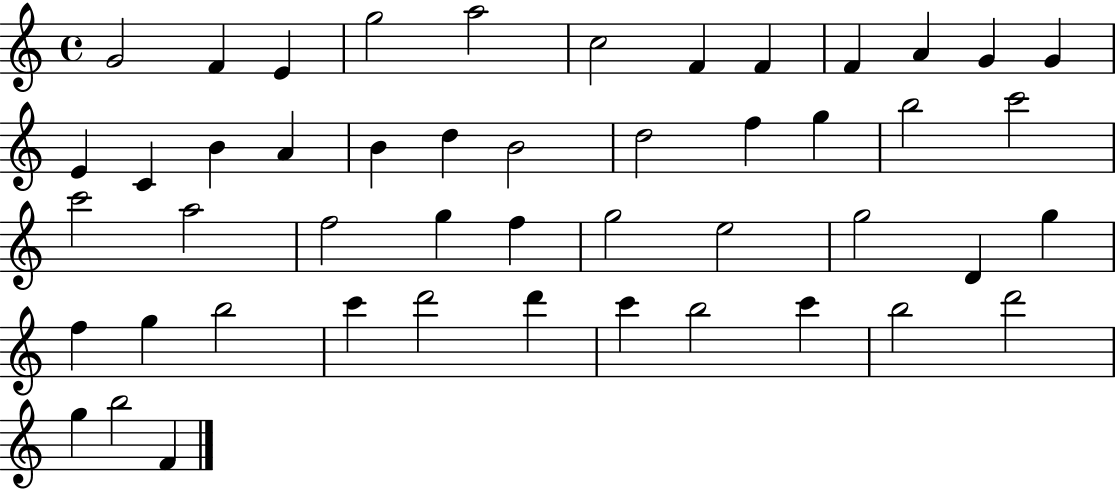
{
  \clef treble
  \time 4/4
  \defaultTimeSignature
  \key c \major
  g'2 f'4 e'4 | g''2 a''2 | c''2 f'4 f'4 | f'4 a'4 g'4 g'4 | \break e'4 c'4 b'4 a'4 | b'4 d''4 b'2 | d''2 f''4 g''4 | b''2 c'''2 | \break c'''2 a''2 | f''2 g''4 f''4 | g''2 e''2 | g''2 d'4 g''4 | \break f''4 g''4 b''2 | c'''4 d'''2 d'''4 | c'''4 b''2 c'''4 | b''2 d'''2 | \break g''4 b''2 f'4 | \bar "|."
}